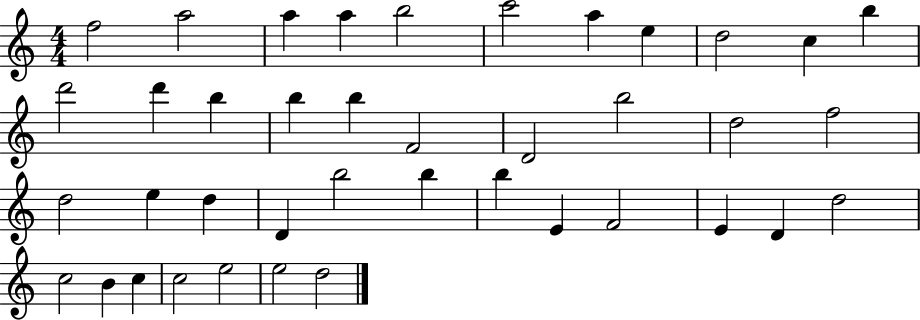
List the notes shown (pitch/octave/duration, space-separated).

F5/h A5/h A5/q A5/q B5/h C6/h A5/q E5/q D5/h C5/q B5/q D6/h D6/q B5/q B5/q B5/q F4/h D4/h B5/h D5/h F5/h D5/h E5/q D5/q D4/q B5/h B5/q B5/q E4/q F4/h E4/q D4/q D5/h C5/h B4/q C5/q C5/h E5/h E5/h D5/h